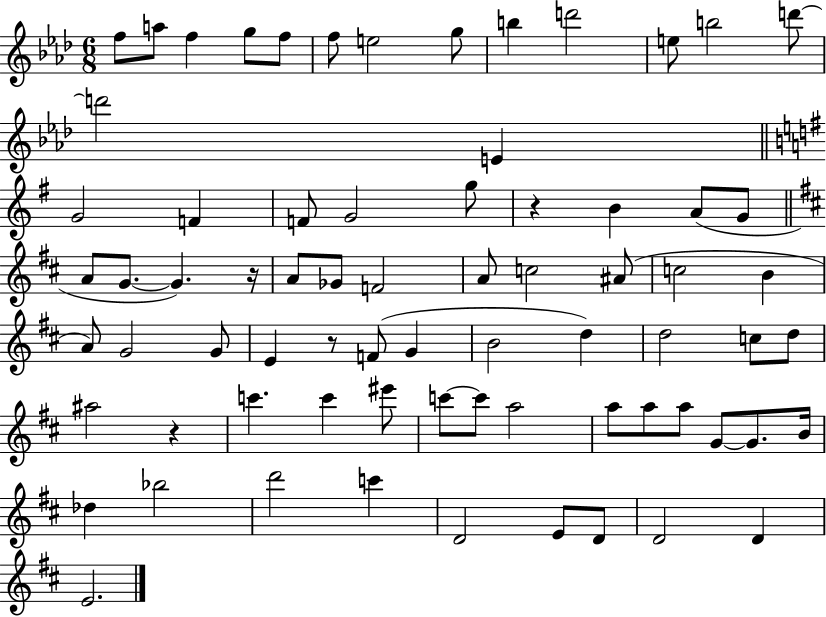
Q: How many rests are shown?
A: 4